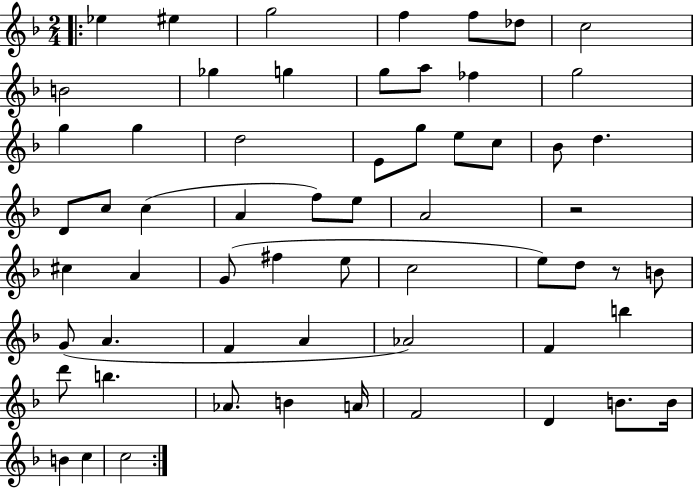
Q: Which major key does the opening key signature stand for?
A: F major